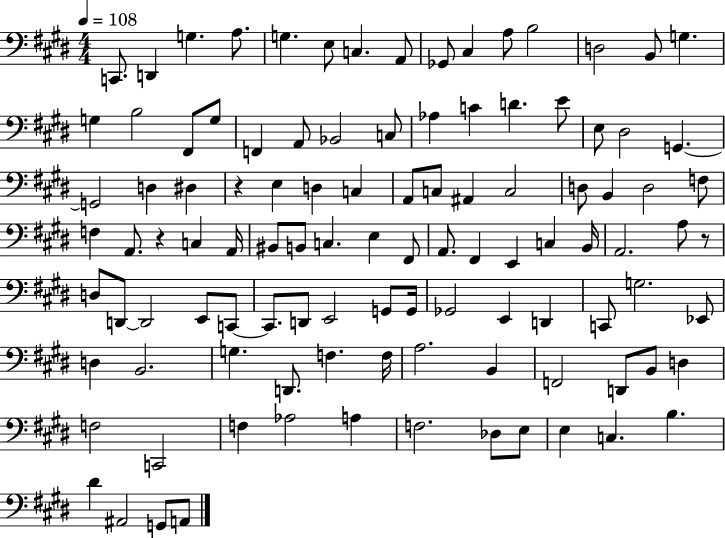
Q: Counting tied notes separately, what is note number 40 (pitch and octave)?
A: C3